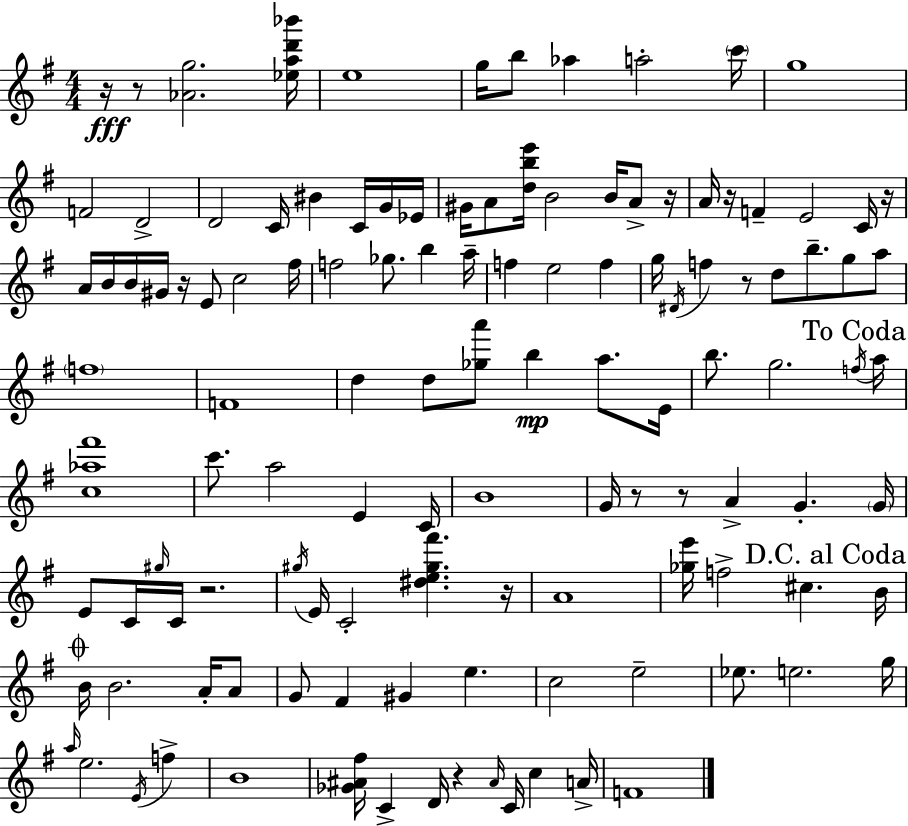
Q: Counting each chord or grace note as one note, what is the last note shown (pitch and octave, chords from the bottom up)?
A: F4